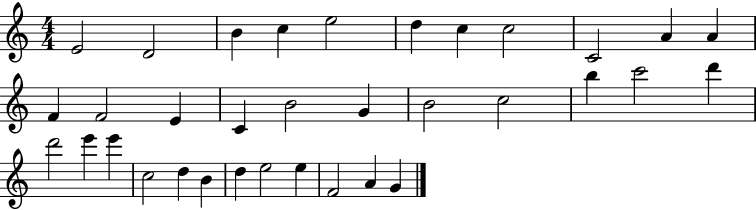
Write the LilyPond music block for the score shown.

{
  \clef treble
  \numericTimeSignature
  \time 4/4
  \key c \major
  e'2 d'2 | b'4 c''4 e''2 | d''4 c''4 c''2 | c'2 a'4 a'4 | \break f'4 f'2 e'4 | c'4 b'2 g'4 | b'2 c''2 | b''4 c'''2 d'''4 | \break d'''2 e'''4 e'''4 | c''2 d''4 b'4 | d''4 e''2 e''4 | f'2 a'4 g'4 | \break \bar "|."
}